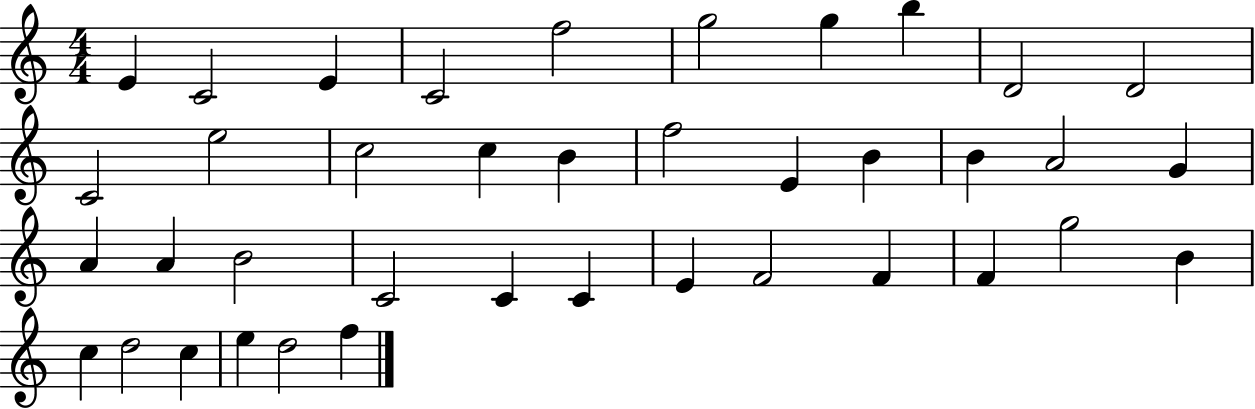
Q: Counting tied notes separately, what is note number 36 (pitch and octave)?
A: C5